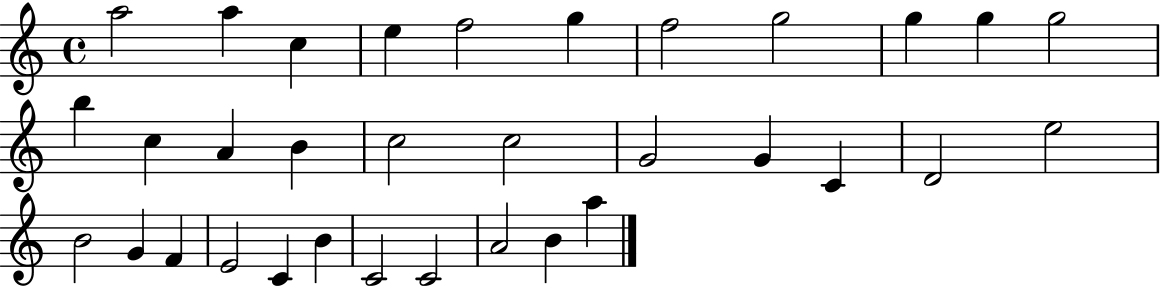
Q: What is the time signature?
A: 4/4